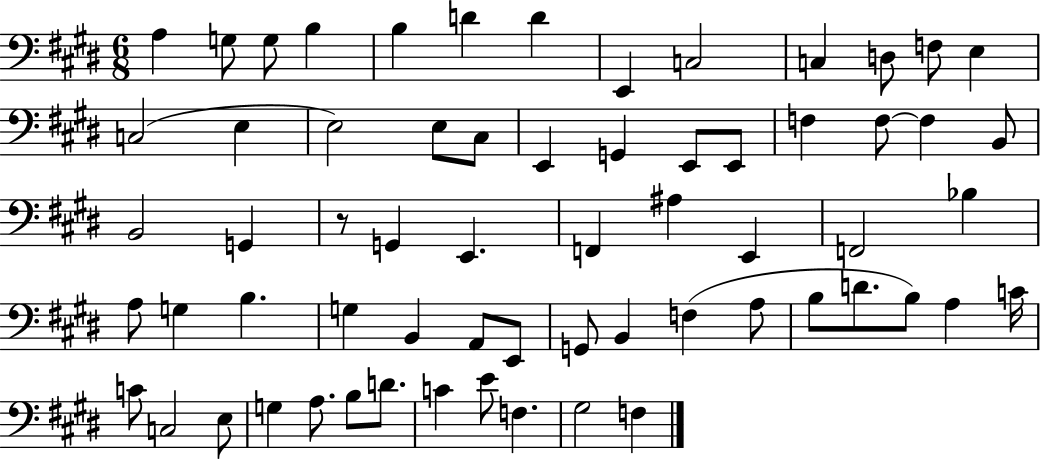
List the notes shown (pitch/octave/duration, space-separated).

A3/q G3/e G3/e B3/q B3/q D4/q D4/q E2/q C3/h C3/q D3/e F3/e E3/q C3/h E3/q E3/h E3/e C#3/e E2/q G2/q E2/e E2/e F3/q F3/e F3/q B2/e B2/h G2/q R/e G2/q E2/q. F2/q A#3/q E2/q F2/h Bb3/q A3/e G3/q B3/q. G3/q B2/q A2/e E2/e G2/e B2/q F3/q A3/e B3/e D4/e. B3/e A3/q C4/s C4/e C3/h E3/e G3/q A3/e. B3/e D4/e. C4/q E4/e F3/q. G#3/h F3/q